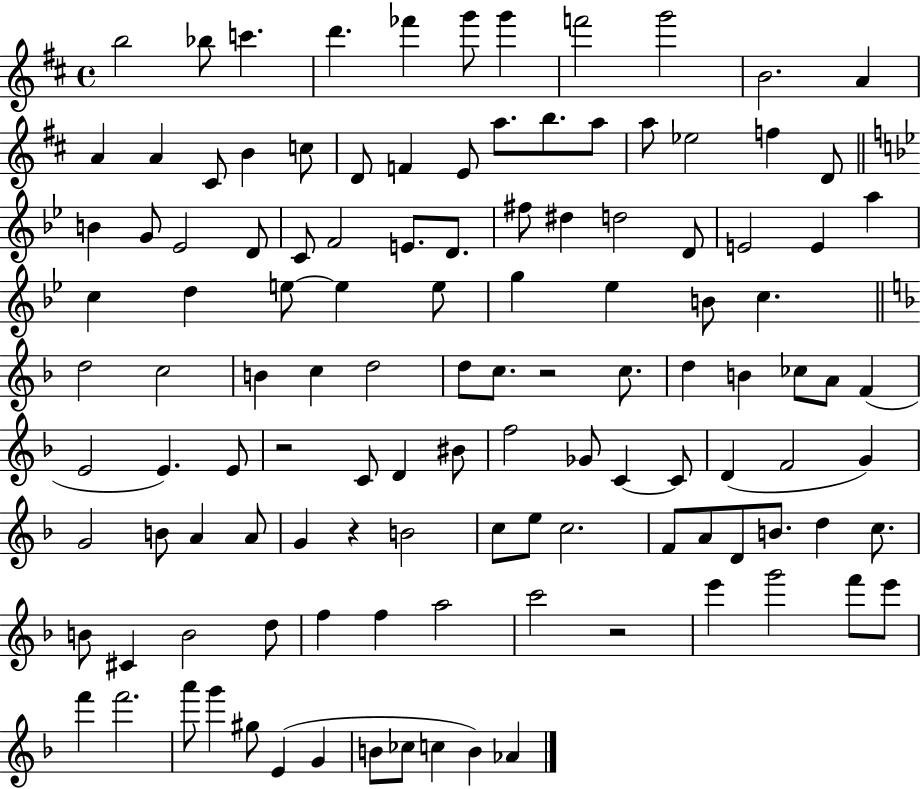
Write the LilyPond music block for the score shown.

{
  \clef treble
  \time 4/4
  \defaultTimeSignature
  \key d \major
  b''2 bes''8 c'''4. | d'''4. fes'''4 g'''8 g'''4 | f'''2 g'''2 | b'2. a'4 | \break a'4 a'4 cis'8 b'4 c''8 | d'8 f'4 e'8 a''8. b''8. a''8 | a''8 ees''2 f''4 d'8 | \bar "||" \break \key bes \major b'4 g'8 ees'2 d'8 | c'8 f'2 e'8. d'8. | fis''8 dis''4 d''2 d'8 | e'2 e'4 a''4 | \break c''4 d''4 e''8~ e''4 e''8 | g''4 ees''4 b'8 c''4. | \bar "||" \break \key d \minor d''2 c''2 | b'4 c''4 d''2 | d''8 c''8. r2 c''8. | d''4 b'4 ces''8 a'8 f'4( | \break e'2 e'4.) e'8 | r2 c'8 d'4 bis'8 | f''2 ges'8 c'4~ c'8 | d'4( f'2 g'4) | \break g'2 b'8 a'4 a'8 | g'4 r4 b'2 | c''8 e''8 c''2. | f'8 a'8 d'8 b'8. d''4 c''8. | \break b'8 cis'4 b'2 d''8 | f''4 f''4 a''2 | c'''2 r2 | e'''4 g'''2 f'''8 e'''8 | \break f'''4 f'''2. | a'''8 g'''4 gis''8 e'4( g'4 | b'8 ces''8 c''4 b'4) aes'4 | \bar "|."
}